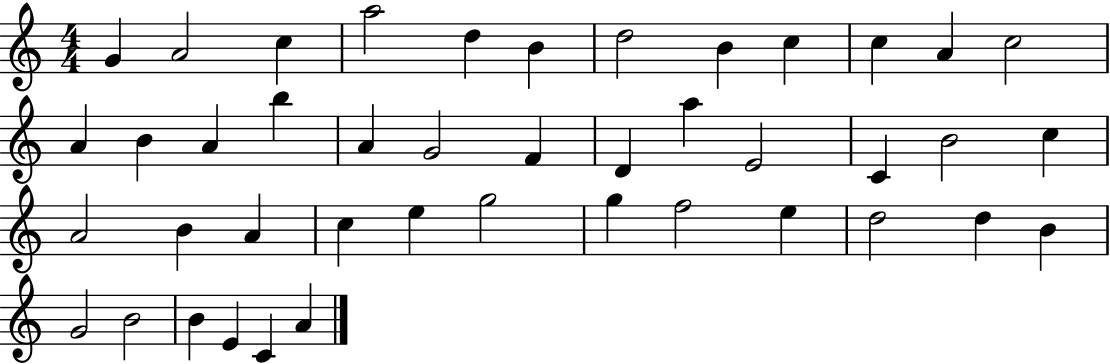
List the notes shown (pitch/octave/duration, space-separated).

G4/q A4/h C5/q A5/h D5/q B4/q D5/h B4/q C5/q C5/q A4/q C5/h A4/q B4/q A4/q B5/q A4/q G4/h F4/q D4/q A5/q E4/h C4/q B4/h C5/q A4/h B4/q A4/q C5/q E5/q G5/h G5/q F5/h E5/q D5/h D5/q B4/q G4/h B4/h B4/q E4/q C4/q A4/q